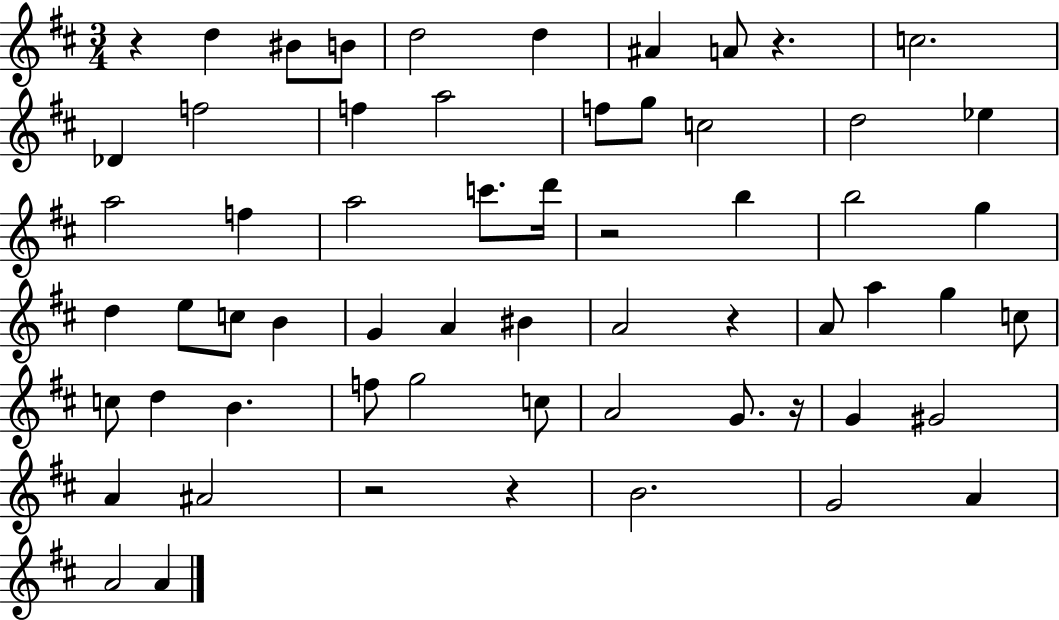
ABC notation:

X:1
T:
M:3/4
L:1/8
K:D
z2 d2 ^B =B | d4 d2 | ^A2 =A z3 | =c6 |
_D2 =f4 | =f2 a4 | =f g =c4 | d4 _e2 |
a4 =f2 | a4 =c'3/2 d'/2 | z4 b2 | b4 g2 |
d2 e =c B2 | G2 A2 ^B2 | A4 z2 | A a2 g2 =c |
=c d2 B3 | =f g4 =c | A4 G3/2 z/2 | G2 ^G4 |
A2 ^A4 | z4 z2 | B6 | G4 A2 |
A4 A2 |]